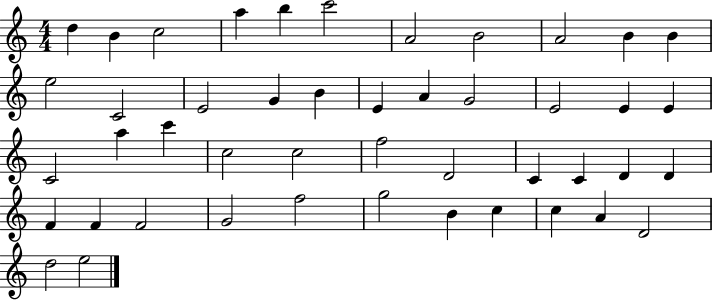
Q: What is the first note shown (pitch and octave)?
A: D5